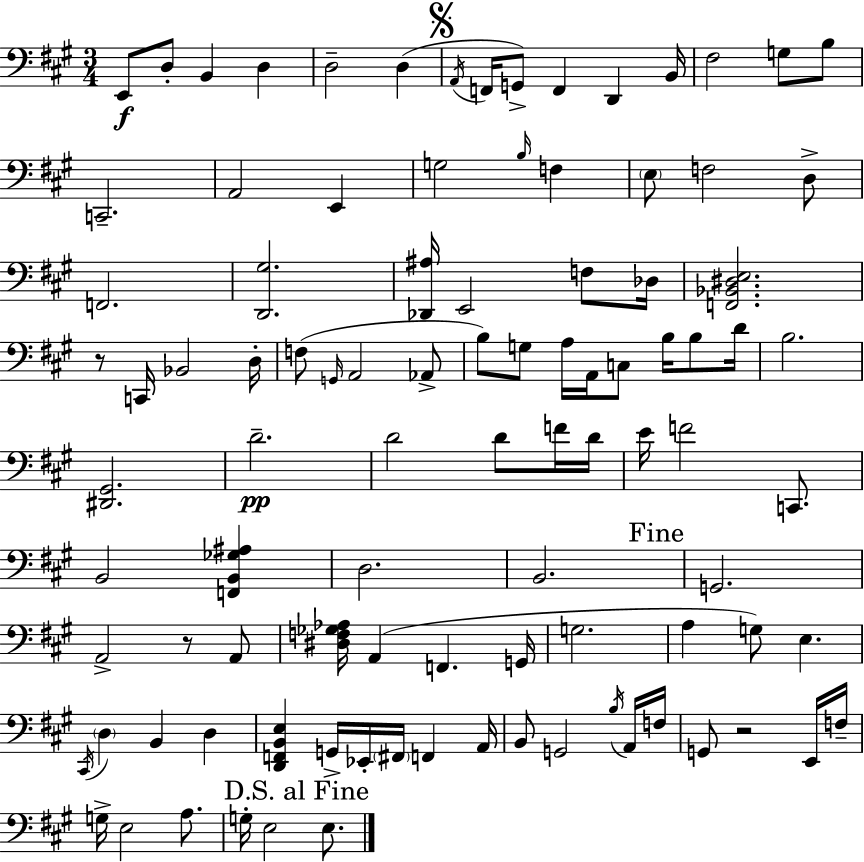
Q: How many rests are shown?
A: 3